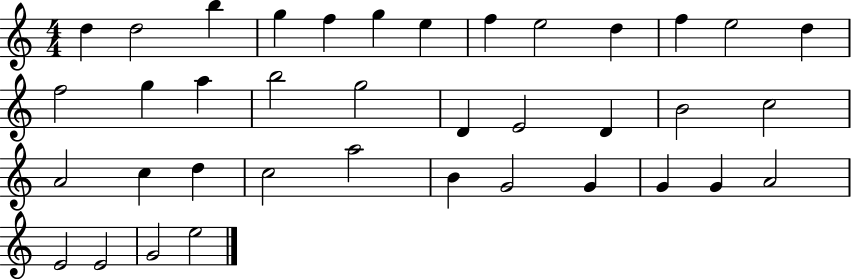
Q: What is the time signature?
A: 4/4